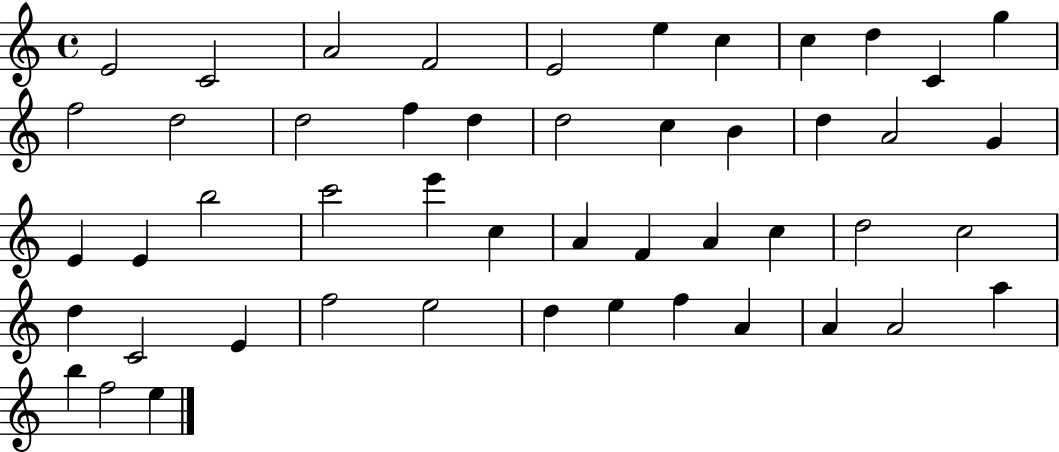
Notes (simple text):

E4/h C4/h A4/h F4/h E4/h E5/q C5/q C5/q D5/q C4/q G5/q F5/h D5/h D5/h F5/q D5/q D5/h C5/q B4/q D5/q A4/h G4/q E4/q E4/q B5/h C6/h E6/q C5/q A4/q F4/q A4/q C5/q D5/h C5/h D5/q C4/h E4/q F5/h E5/h D5/q E5/q F5/q A4/q A4/q A4/h A5/q B5/q F5/h E5/q